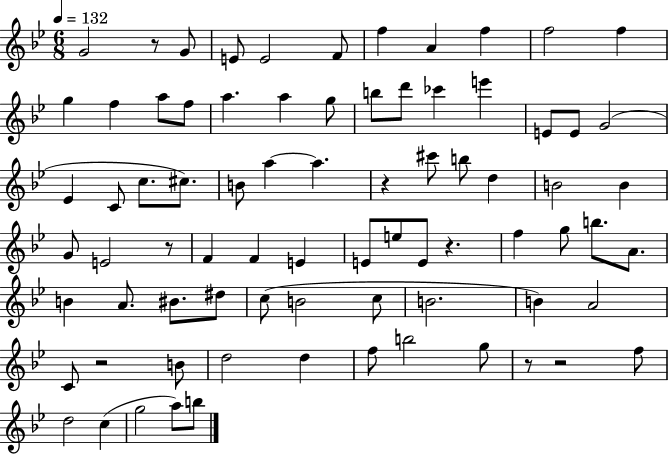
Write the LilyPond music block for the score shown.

{
  \clef treble
  \numericTimeSignature
  \time 6/8
  \key bes \major
  \tempo 4 = 132
  g'2 r8 g'8 | e'8 e'2 f'8 | f''4 a'4 f''4 | f''2 f''4 | \break g''4 f''4 a''8 f''8 | a''4. a''4 g''8 | b''8 d'''8 ces'''4 e'''4 | e'8 e'8 g'2( | \break ees'4 c'8 c''8. cis''8.) | b'8 a''4~ a''4. | r4 cis'''8 b''8 d''4 | b'2 b'4 | \break g'8 e'2 r8 | f'4 f'4 e'4 | e'8 e''8 e'8 r4. | f''4 g''8 b''8. a'8. | \break b'4 a'8. bis'8. dis''8 | c''8( b'2 c''8 | b'2. | b'4) a'2 | \break c'8 r2 b'8 | d''2 d''4 | f''8 b''2 g''8 | r8 r2 f''8 | \break d''2 c''4( | g''2 a''8) b''8 | \bar "|."
}